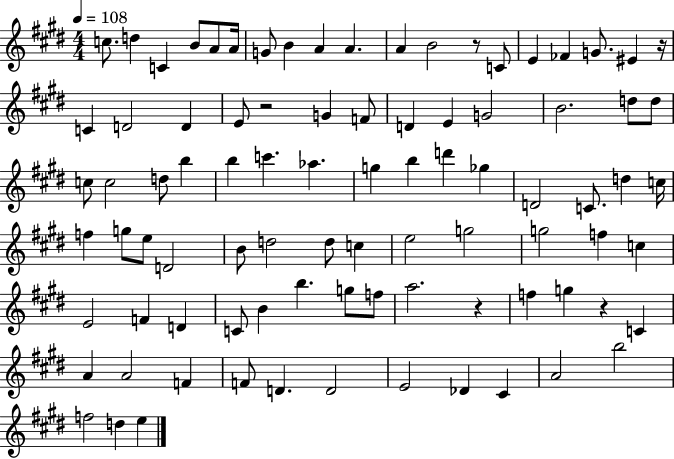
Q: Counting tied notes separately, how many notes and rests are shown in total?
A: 88